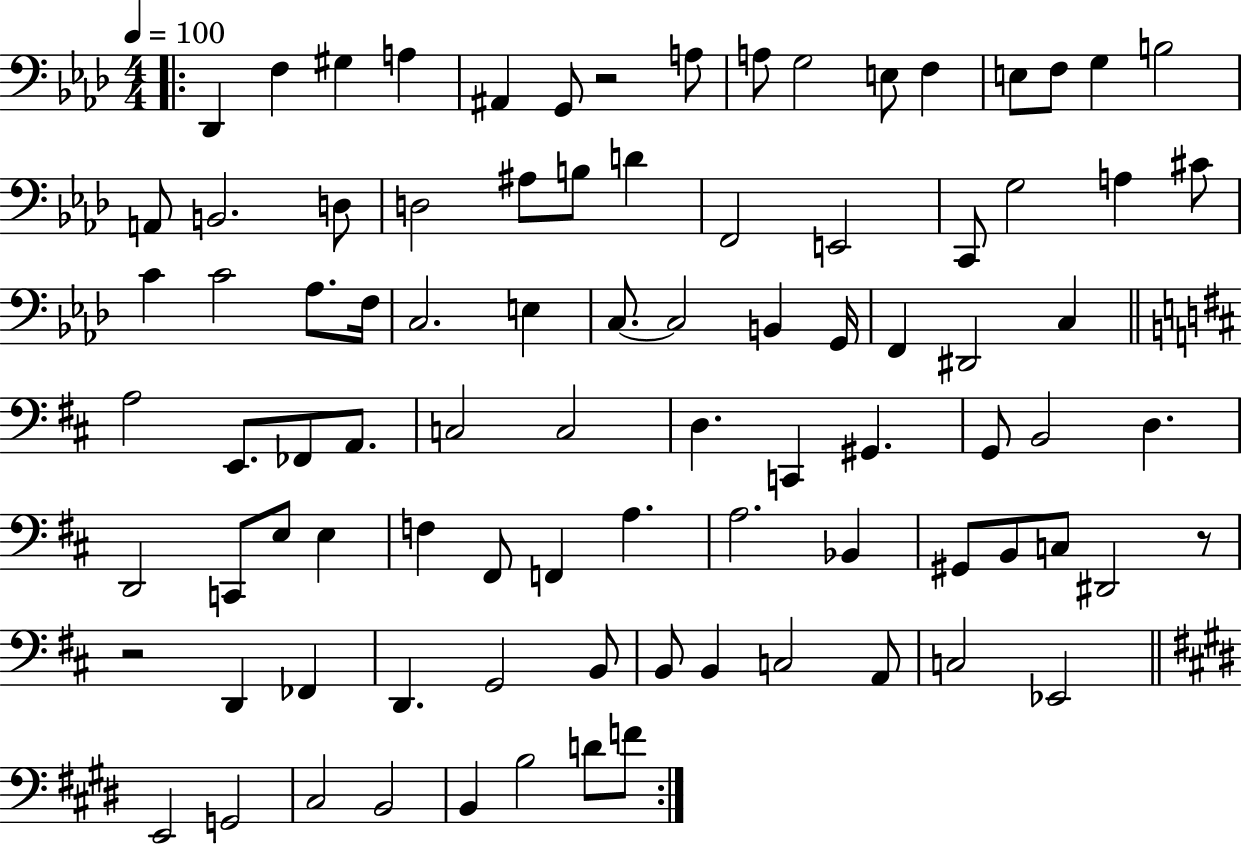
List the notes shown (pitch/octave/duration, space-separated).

Db2/q F3/q G#3/q A3/q A#2/q G2/e R/h A3/e A3/e G3/h E3/e F3/q E3/e F3/e G3/q B3/h A2/e B2/h. D3/e D3/h A#3/e B3/e D4/q F2/h E2/h C2/e G3/h A3/q C#4/e C4/q C4/h Ab3/e. F3/s C3/h. E3/q C3/e. C3/h B2/q G2/s F2/q D#2/h C3/q A3/h E2/e. Fb2/e A2/e. C3/h C3/h D3/q. C2/q G#2/q. G2/e B2/h D3/q. D2/h C2/e E3/e E3/q F3/q F#2/e F2/q A3/q. A3/h. Bb2/q G#2/e B2/e C3/e D#2/h R/e R/h D2/q Fb2/q D2/q. G2/h B2/e B2/e B2/q C3/h A2/e C3/h Eb2/h E2/h G2/h C#3/h B2/h B2/q B3/h D4/e F4/e